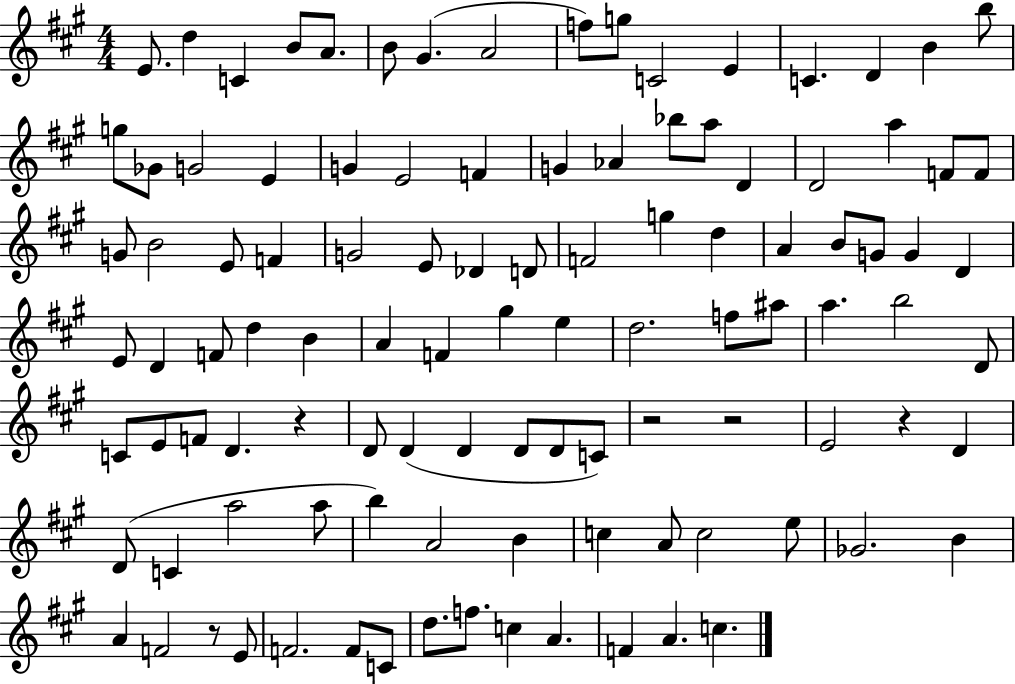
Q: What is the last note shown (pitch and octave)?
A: C5